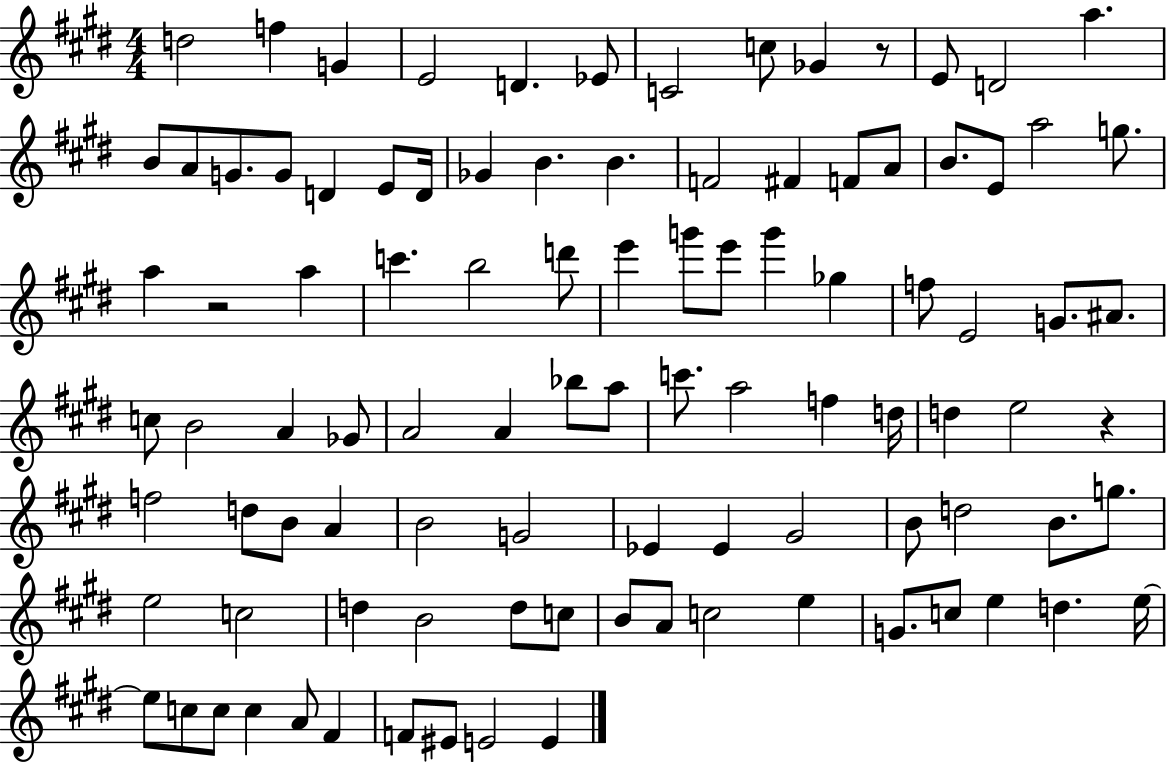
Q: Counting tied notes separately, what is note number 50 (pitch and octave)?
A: A4